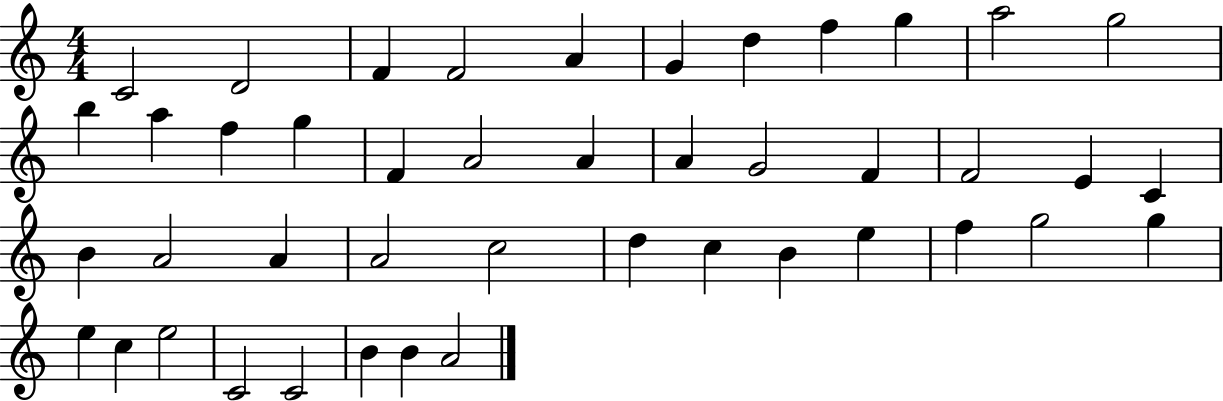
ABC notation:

X:1
T:
M:4/4
L:1/8
K:C
C4 D4 | F2 F4 A2 | G2 d2 f2 g2 | a4 g4 |
b2 a2 f2 g2 | F2 A4 A2 | A2 G4 F2 | F4 E2 C2 |
B2 A4 A2 | A4 c4 | d2 c2 B2 e2 | f2 g4 g2 |
e2 c2 e4 | C4 C4 | B2 B2 A4 |]